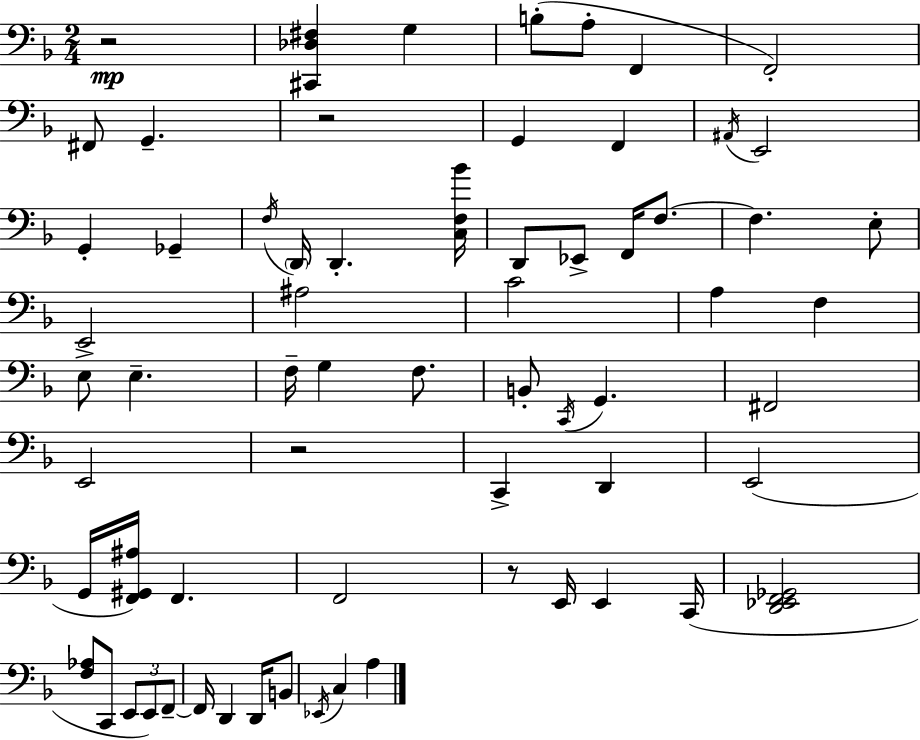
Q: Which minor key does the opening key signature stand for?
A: D minor